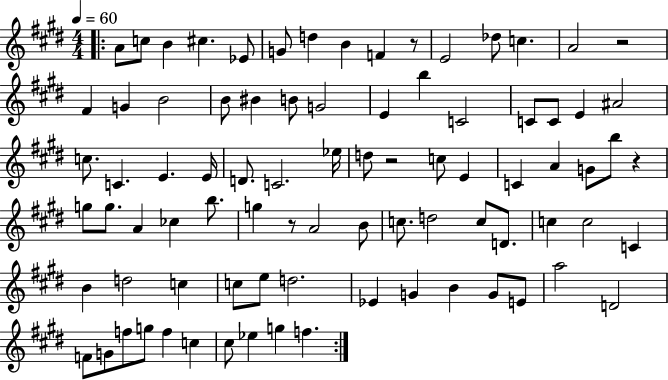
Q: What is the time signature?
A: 4/4